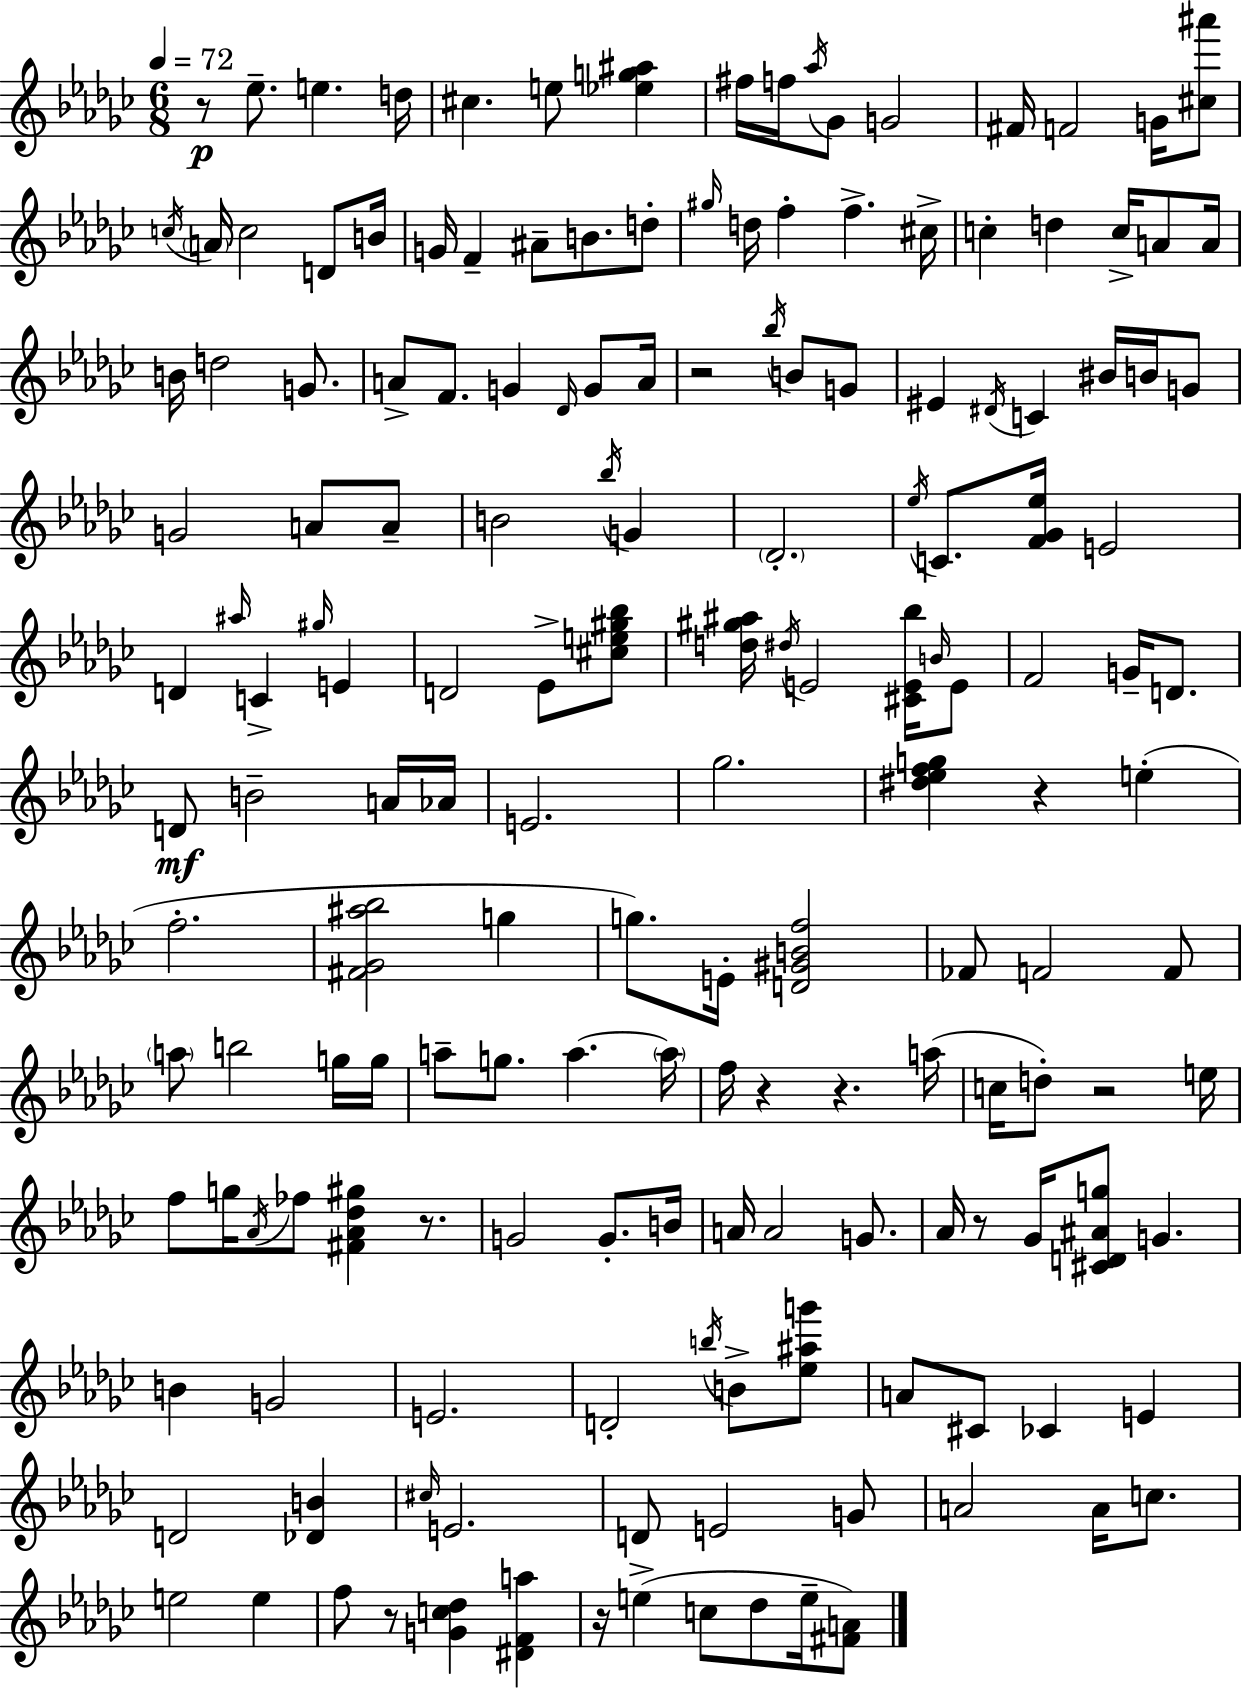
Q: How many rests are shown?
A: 10